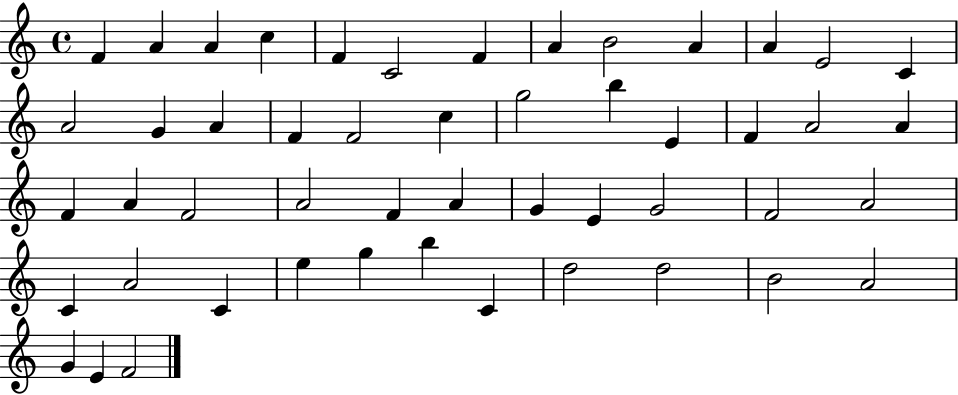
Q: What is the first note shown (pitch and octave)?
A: F4